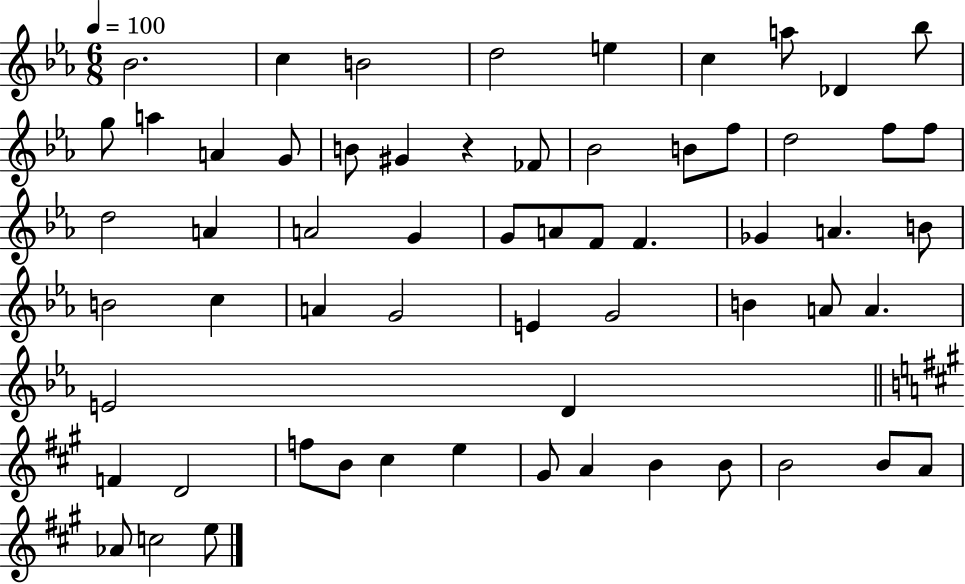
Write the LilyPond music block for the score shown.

{
  \clef treble
  \numericTimeSignature
  \time 6/8
  \key ees \major
  \tempo 4 = 100
  bes'2. | c''4 b'2 | d''2 e''4 | c''4 a''8 des'4 bes''8 | \break g''8 a''4 a'4 g'8 | b'8 gis'4 r4 fes'8 | bes'2 b'8 f''8 | d''2 f''8 f''8 | \break d''2 a'4 | a'2 g'4 | g'8 a'8 f'8 f'4. | ges'4 a'4. b'8 | \break b'2 c''4 | a'4 g'2 | e'4 g'2 | b'4 a'8 a'4. | \break e'2 d'4 | \bar "||" \break \key a \major f'4 d'2 | f''8 b'8 cis''4 e''4 | gis'8 a'4 b'4 b'8 | b'2 b'8 a'8 | \break aes'8 c''2 e''8 | \bar "|."
}